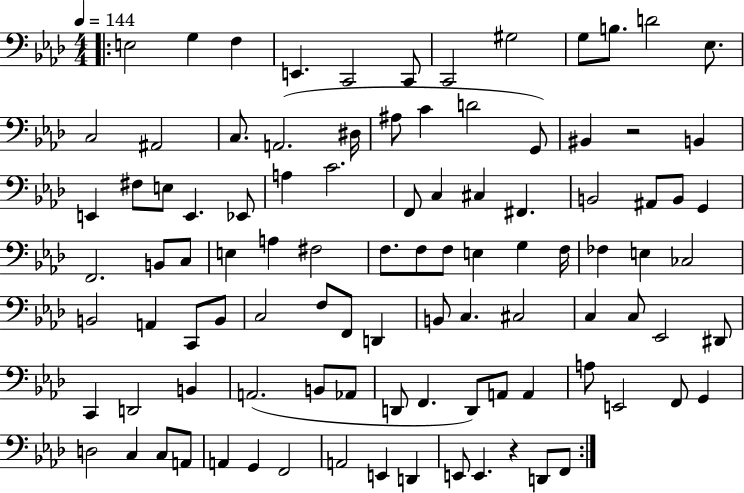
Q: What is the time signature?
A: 4/4